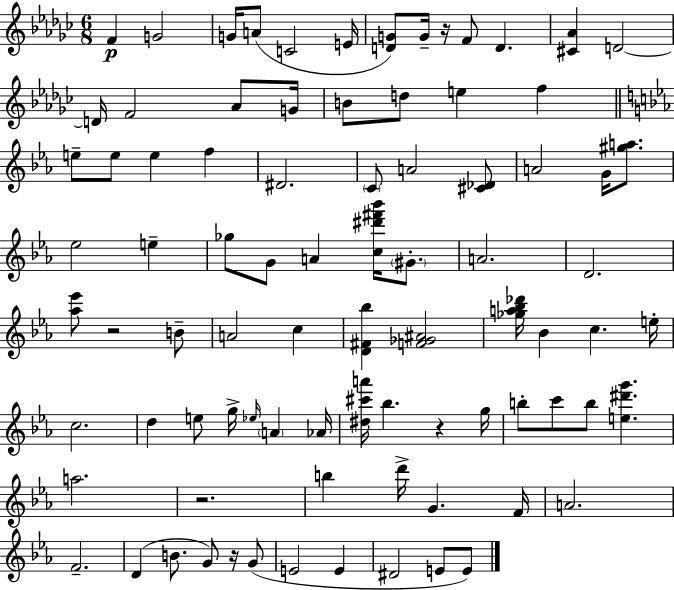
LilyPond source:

{
  \clef treble
  \numericTimeSignature
  \time 6/8
  \key ees \minor
  f'4\p g'2 | g'16 a'8( c'2 e'16 | <d' g'>8) g'16-- r16 f'8 d'4. | <cis' aes'>4 d'2~ | \break d'16 f'2 aes'8 g'16 | b'8 d''8 e''4 f''4 | \bar "||" \break \key ees \major e''8-- e''8 e''4 f''4 | dis'2. | \parenthesize c'8 a'2 <cis' des'>8 | a'2 g'16 <gis'' a''>8. | \break ees''2 e''4-- | ges''8 g'8 a'4 <c'' dis''' fis''' bes'''>16 \parenthesize gis'8.-. | a'2. | d'2. | \break <aes'' ees'''>8 r2 b'8-- | a'2 c''4 | <d' fis' bes''>4 <f' ges' ais'>2 | <ges'' a'' bes'' des'''>16 bes'4 c''4. e''16-. | \break c''2. | d''4 e''8 g''16-> \grace { ees''16 } \parenthesize a'4 aes'16 | <dis'' cis''' a'''>16 bes''4. r4 g''16 | b''8-. c'''8 b''8 <e'' dis''' g'''>4. | \break a''2. | r2. | b''4 d'''16-> g'4. f'16 | a'2. | \break f'2.-- | d'4( b'8. g'8) r16 g'8( | e'2 e'4 | dis'2 e'8 e'8) | \break \bar "|."
}